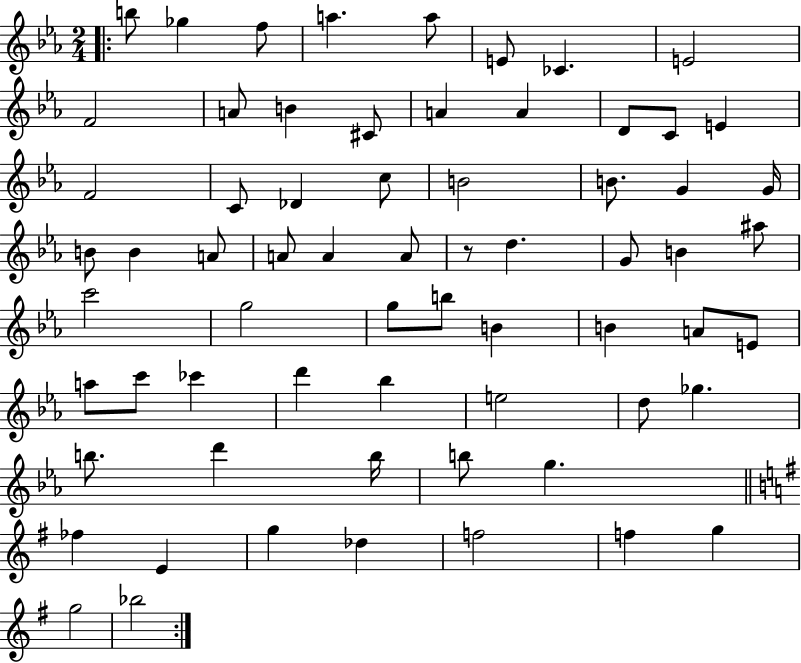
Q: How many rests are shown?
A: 1